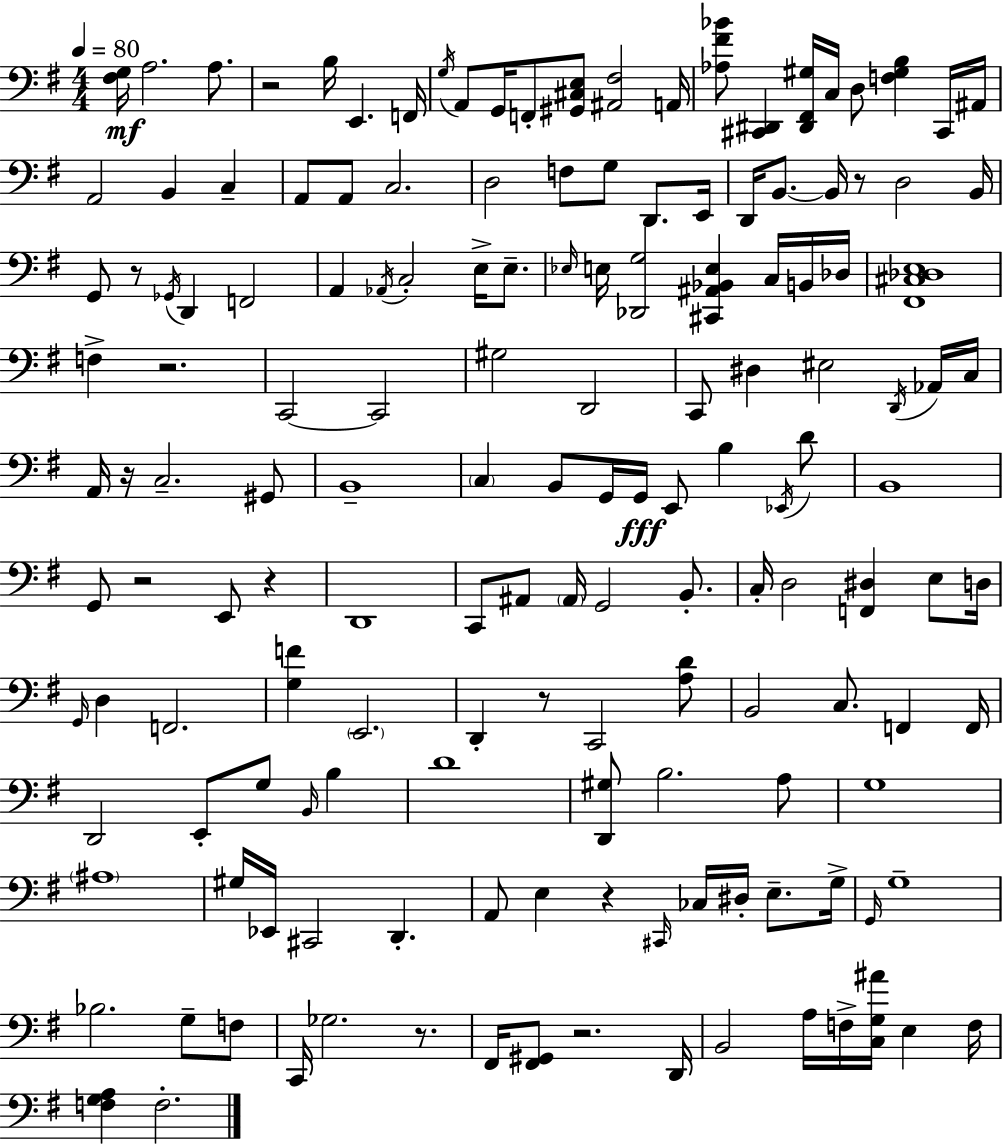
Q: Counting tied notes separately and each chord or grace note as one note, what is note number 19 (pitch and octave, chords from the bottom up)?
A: [F3,G#3,B3]